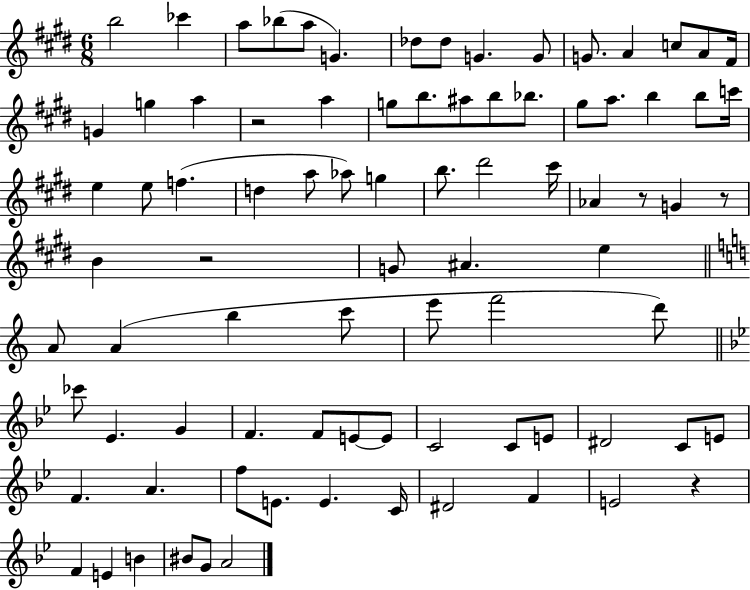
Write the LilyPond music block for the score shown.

{
  \clef treble
  \numericTimeSignature
  \time 6/8
  \key e \major
  b''2 ces'''4 | a''8 bes''8( a''8 g'4.) | des''8 des''8 g'4. g'8 | g'8. a'4 c''8 a'8 fis'16 | \break g'4 g''4 a''4 | r2 a''4 | g''8 b''8. ais''8 b''8 bes''8. | gis''8 a''8. b''4 b''8 c'''16 | \break e''4 e''8 f''4.( | d''4 a''8 aes''8) g''4 | b''8. dis'''2 cis'''16 | aes'4 r8 g'4 r8 | \break b'4 r2 | g'8 ais'4. e''4 | \bar "||" \break \key c \major a'8 a'4( b''4 c'''8 | e'''8 f'''2 d'''8) | \bar "||" \break \key bes \major ces'''8 ees'4. g'4 | f'4. f'8 e'8~ e'8 | c'2 c'8 e'8 | dis'2 c'8 e'8 | \break f'4. a'4. | f''8 e'8. e'4. c'16 | dis'2 f'4 | e'2 r4 | \break f'4 e'4 b'4 | bis'8 g'8 a'2 | \bar "|."
}